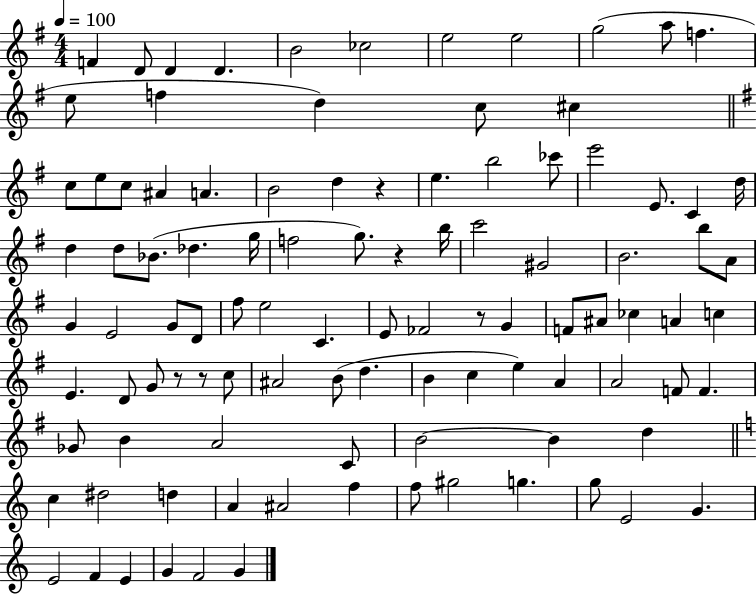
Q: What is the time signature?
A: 4/4